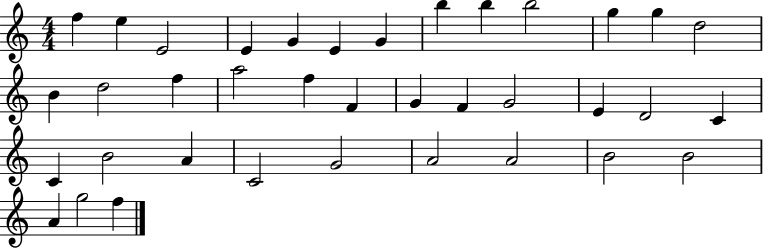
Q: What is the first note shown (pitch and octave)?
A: F5